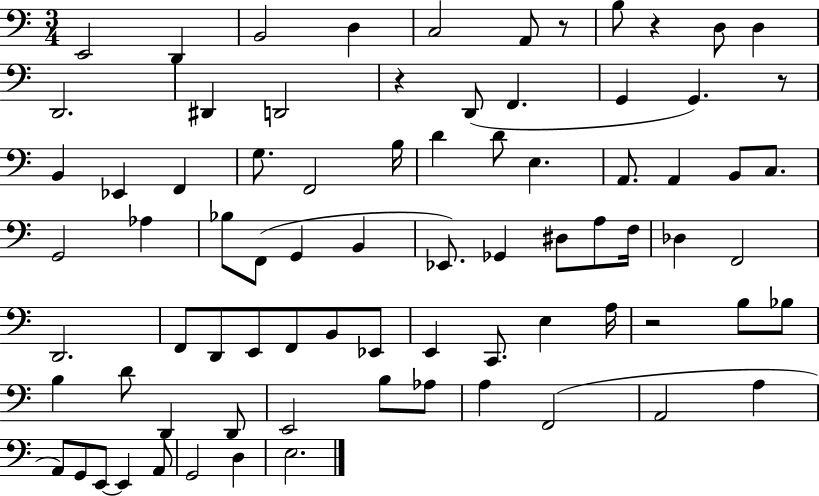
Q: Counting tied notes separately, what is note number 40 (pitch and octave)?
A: F3